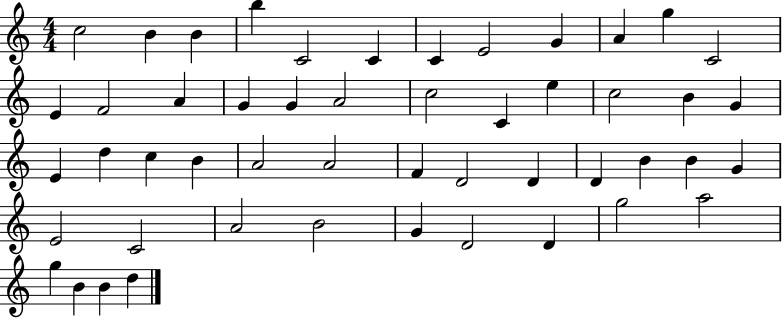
X:1
T:
M:4/4
L:1/8
K:C
c4 B2 B2 | b2 C4 C2 | C2 E4 G2 | A2 g2 C4 |
E2 F4 A2 | G2 G2 A4 | c4 C2 e2 | c4 B2 G2 |
E2 d2 c2 B2 | A4 A4 | F2 D4 D2 | D2 B2 B2 G2 |
E4 C4 | A4 B4 | G2 D4 D2 | g4 a4 |
g2 B2 B2 d2 |]